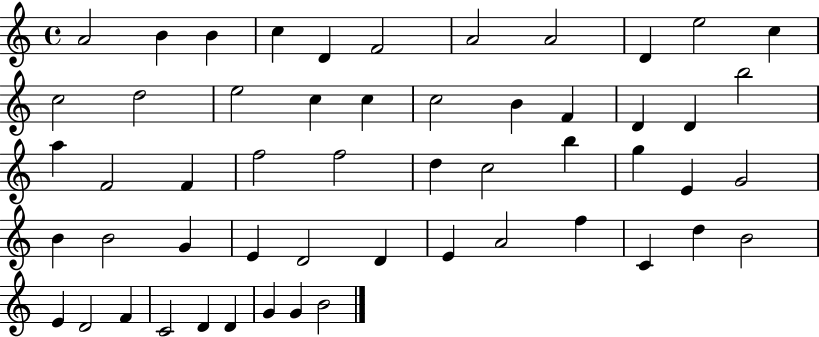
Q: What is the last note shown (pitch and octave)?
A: B4